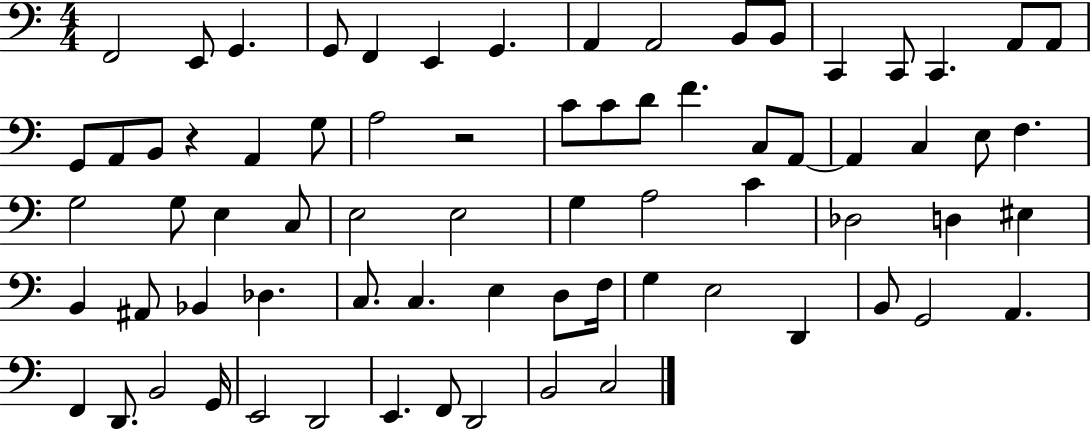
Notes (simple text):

F2/h E2/e G2/q. G2/e F2/q E2/q G2/q. A2/q A2/h B2/e B2/e C2/q C2/e C2/q. A2/e A2/e G2/e A2/e B2/e R/q A2/q G3/e A3/h R/h C4/e C4/e D4/e F4/q. C3/e A2/e A2/q C3/q E3/e F3/q. G3/h G3/e E3/q C3/e E3/h E3/h G3/q A3/h C4/q Db3/h D3/q E#3/q B2/q A#2/e Bb2/q Db3/q. C3/e. C3/q. E3/q D3/e F3/s G3/q E3/h D2/q B2/e G2/h A2/q. F2/q D2/e. B2/h G2/s E2/h D2/h E2/q. F2/e D2/h B2/h C3/h